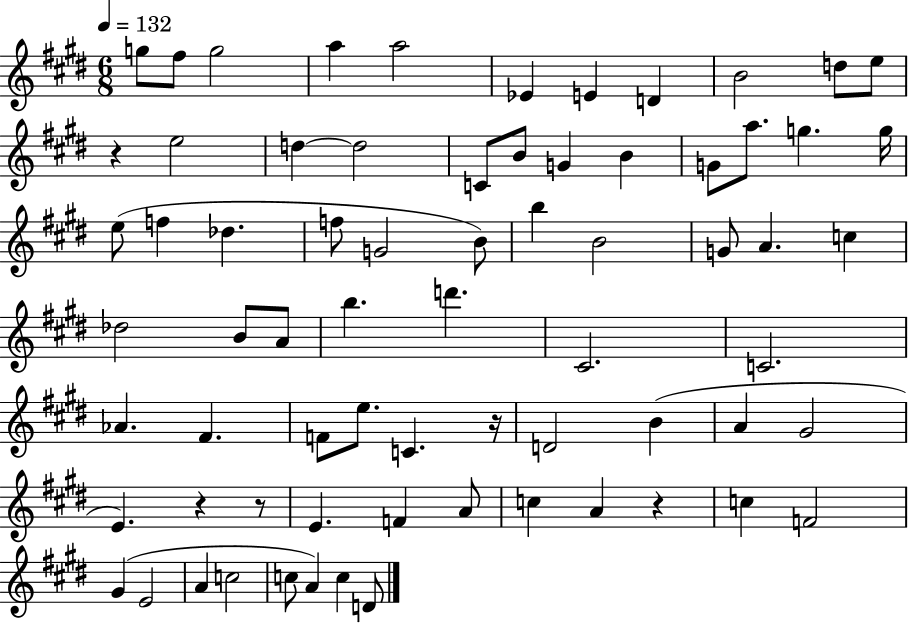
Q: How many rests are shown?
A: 5